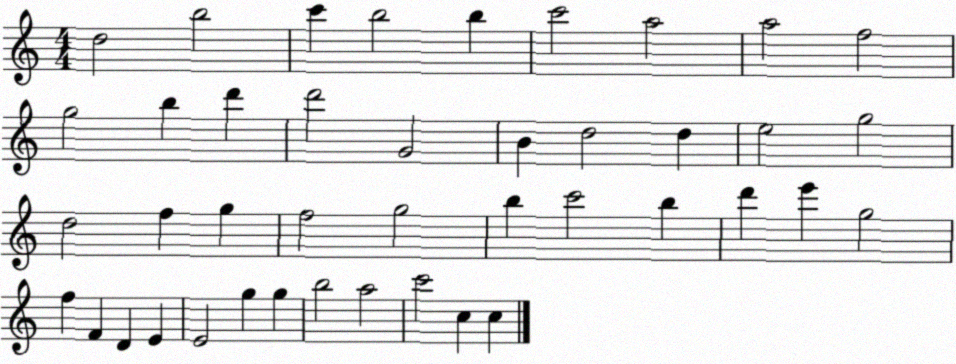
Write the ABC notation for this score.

X:1
T:
M:4/4
L:1/8
K:C
d4 b4 | c'2 b4 b2 | c'4 a4 | a4 f4 |
g4 b2 d'2 | d'4 G4 | B2 d4 d2 | e4 g4 |
d4 f2 g2 | f4 g4 | b2 c'4 b2 | d'2 e'2 g4 |
f2 F2 D2 E2 | E4 g2 g2 | b4 a4 | c'4 c2 c2 |]